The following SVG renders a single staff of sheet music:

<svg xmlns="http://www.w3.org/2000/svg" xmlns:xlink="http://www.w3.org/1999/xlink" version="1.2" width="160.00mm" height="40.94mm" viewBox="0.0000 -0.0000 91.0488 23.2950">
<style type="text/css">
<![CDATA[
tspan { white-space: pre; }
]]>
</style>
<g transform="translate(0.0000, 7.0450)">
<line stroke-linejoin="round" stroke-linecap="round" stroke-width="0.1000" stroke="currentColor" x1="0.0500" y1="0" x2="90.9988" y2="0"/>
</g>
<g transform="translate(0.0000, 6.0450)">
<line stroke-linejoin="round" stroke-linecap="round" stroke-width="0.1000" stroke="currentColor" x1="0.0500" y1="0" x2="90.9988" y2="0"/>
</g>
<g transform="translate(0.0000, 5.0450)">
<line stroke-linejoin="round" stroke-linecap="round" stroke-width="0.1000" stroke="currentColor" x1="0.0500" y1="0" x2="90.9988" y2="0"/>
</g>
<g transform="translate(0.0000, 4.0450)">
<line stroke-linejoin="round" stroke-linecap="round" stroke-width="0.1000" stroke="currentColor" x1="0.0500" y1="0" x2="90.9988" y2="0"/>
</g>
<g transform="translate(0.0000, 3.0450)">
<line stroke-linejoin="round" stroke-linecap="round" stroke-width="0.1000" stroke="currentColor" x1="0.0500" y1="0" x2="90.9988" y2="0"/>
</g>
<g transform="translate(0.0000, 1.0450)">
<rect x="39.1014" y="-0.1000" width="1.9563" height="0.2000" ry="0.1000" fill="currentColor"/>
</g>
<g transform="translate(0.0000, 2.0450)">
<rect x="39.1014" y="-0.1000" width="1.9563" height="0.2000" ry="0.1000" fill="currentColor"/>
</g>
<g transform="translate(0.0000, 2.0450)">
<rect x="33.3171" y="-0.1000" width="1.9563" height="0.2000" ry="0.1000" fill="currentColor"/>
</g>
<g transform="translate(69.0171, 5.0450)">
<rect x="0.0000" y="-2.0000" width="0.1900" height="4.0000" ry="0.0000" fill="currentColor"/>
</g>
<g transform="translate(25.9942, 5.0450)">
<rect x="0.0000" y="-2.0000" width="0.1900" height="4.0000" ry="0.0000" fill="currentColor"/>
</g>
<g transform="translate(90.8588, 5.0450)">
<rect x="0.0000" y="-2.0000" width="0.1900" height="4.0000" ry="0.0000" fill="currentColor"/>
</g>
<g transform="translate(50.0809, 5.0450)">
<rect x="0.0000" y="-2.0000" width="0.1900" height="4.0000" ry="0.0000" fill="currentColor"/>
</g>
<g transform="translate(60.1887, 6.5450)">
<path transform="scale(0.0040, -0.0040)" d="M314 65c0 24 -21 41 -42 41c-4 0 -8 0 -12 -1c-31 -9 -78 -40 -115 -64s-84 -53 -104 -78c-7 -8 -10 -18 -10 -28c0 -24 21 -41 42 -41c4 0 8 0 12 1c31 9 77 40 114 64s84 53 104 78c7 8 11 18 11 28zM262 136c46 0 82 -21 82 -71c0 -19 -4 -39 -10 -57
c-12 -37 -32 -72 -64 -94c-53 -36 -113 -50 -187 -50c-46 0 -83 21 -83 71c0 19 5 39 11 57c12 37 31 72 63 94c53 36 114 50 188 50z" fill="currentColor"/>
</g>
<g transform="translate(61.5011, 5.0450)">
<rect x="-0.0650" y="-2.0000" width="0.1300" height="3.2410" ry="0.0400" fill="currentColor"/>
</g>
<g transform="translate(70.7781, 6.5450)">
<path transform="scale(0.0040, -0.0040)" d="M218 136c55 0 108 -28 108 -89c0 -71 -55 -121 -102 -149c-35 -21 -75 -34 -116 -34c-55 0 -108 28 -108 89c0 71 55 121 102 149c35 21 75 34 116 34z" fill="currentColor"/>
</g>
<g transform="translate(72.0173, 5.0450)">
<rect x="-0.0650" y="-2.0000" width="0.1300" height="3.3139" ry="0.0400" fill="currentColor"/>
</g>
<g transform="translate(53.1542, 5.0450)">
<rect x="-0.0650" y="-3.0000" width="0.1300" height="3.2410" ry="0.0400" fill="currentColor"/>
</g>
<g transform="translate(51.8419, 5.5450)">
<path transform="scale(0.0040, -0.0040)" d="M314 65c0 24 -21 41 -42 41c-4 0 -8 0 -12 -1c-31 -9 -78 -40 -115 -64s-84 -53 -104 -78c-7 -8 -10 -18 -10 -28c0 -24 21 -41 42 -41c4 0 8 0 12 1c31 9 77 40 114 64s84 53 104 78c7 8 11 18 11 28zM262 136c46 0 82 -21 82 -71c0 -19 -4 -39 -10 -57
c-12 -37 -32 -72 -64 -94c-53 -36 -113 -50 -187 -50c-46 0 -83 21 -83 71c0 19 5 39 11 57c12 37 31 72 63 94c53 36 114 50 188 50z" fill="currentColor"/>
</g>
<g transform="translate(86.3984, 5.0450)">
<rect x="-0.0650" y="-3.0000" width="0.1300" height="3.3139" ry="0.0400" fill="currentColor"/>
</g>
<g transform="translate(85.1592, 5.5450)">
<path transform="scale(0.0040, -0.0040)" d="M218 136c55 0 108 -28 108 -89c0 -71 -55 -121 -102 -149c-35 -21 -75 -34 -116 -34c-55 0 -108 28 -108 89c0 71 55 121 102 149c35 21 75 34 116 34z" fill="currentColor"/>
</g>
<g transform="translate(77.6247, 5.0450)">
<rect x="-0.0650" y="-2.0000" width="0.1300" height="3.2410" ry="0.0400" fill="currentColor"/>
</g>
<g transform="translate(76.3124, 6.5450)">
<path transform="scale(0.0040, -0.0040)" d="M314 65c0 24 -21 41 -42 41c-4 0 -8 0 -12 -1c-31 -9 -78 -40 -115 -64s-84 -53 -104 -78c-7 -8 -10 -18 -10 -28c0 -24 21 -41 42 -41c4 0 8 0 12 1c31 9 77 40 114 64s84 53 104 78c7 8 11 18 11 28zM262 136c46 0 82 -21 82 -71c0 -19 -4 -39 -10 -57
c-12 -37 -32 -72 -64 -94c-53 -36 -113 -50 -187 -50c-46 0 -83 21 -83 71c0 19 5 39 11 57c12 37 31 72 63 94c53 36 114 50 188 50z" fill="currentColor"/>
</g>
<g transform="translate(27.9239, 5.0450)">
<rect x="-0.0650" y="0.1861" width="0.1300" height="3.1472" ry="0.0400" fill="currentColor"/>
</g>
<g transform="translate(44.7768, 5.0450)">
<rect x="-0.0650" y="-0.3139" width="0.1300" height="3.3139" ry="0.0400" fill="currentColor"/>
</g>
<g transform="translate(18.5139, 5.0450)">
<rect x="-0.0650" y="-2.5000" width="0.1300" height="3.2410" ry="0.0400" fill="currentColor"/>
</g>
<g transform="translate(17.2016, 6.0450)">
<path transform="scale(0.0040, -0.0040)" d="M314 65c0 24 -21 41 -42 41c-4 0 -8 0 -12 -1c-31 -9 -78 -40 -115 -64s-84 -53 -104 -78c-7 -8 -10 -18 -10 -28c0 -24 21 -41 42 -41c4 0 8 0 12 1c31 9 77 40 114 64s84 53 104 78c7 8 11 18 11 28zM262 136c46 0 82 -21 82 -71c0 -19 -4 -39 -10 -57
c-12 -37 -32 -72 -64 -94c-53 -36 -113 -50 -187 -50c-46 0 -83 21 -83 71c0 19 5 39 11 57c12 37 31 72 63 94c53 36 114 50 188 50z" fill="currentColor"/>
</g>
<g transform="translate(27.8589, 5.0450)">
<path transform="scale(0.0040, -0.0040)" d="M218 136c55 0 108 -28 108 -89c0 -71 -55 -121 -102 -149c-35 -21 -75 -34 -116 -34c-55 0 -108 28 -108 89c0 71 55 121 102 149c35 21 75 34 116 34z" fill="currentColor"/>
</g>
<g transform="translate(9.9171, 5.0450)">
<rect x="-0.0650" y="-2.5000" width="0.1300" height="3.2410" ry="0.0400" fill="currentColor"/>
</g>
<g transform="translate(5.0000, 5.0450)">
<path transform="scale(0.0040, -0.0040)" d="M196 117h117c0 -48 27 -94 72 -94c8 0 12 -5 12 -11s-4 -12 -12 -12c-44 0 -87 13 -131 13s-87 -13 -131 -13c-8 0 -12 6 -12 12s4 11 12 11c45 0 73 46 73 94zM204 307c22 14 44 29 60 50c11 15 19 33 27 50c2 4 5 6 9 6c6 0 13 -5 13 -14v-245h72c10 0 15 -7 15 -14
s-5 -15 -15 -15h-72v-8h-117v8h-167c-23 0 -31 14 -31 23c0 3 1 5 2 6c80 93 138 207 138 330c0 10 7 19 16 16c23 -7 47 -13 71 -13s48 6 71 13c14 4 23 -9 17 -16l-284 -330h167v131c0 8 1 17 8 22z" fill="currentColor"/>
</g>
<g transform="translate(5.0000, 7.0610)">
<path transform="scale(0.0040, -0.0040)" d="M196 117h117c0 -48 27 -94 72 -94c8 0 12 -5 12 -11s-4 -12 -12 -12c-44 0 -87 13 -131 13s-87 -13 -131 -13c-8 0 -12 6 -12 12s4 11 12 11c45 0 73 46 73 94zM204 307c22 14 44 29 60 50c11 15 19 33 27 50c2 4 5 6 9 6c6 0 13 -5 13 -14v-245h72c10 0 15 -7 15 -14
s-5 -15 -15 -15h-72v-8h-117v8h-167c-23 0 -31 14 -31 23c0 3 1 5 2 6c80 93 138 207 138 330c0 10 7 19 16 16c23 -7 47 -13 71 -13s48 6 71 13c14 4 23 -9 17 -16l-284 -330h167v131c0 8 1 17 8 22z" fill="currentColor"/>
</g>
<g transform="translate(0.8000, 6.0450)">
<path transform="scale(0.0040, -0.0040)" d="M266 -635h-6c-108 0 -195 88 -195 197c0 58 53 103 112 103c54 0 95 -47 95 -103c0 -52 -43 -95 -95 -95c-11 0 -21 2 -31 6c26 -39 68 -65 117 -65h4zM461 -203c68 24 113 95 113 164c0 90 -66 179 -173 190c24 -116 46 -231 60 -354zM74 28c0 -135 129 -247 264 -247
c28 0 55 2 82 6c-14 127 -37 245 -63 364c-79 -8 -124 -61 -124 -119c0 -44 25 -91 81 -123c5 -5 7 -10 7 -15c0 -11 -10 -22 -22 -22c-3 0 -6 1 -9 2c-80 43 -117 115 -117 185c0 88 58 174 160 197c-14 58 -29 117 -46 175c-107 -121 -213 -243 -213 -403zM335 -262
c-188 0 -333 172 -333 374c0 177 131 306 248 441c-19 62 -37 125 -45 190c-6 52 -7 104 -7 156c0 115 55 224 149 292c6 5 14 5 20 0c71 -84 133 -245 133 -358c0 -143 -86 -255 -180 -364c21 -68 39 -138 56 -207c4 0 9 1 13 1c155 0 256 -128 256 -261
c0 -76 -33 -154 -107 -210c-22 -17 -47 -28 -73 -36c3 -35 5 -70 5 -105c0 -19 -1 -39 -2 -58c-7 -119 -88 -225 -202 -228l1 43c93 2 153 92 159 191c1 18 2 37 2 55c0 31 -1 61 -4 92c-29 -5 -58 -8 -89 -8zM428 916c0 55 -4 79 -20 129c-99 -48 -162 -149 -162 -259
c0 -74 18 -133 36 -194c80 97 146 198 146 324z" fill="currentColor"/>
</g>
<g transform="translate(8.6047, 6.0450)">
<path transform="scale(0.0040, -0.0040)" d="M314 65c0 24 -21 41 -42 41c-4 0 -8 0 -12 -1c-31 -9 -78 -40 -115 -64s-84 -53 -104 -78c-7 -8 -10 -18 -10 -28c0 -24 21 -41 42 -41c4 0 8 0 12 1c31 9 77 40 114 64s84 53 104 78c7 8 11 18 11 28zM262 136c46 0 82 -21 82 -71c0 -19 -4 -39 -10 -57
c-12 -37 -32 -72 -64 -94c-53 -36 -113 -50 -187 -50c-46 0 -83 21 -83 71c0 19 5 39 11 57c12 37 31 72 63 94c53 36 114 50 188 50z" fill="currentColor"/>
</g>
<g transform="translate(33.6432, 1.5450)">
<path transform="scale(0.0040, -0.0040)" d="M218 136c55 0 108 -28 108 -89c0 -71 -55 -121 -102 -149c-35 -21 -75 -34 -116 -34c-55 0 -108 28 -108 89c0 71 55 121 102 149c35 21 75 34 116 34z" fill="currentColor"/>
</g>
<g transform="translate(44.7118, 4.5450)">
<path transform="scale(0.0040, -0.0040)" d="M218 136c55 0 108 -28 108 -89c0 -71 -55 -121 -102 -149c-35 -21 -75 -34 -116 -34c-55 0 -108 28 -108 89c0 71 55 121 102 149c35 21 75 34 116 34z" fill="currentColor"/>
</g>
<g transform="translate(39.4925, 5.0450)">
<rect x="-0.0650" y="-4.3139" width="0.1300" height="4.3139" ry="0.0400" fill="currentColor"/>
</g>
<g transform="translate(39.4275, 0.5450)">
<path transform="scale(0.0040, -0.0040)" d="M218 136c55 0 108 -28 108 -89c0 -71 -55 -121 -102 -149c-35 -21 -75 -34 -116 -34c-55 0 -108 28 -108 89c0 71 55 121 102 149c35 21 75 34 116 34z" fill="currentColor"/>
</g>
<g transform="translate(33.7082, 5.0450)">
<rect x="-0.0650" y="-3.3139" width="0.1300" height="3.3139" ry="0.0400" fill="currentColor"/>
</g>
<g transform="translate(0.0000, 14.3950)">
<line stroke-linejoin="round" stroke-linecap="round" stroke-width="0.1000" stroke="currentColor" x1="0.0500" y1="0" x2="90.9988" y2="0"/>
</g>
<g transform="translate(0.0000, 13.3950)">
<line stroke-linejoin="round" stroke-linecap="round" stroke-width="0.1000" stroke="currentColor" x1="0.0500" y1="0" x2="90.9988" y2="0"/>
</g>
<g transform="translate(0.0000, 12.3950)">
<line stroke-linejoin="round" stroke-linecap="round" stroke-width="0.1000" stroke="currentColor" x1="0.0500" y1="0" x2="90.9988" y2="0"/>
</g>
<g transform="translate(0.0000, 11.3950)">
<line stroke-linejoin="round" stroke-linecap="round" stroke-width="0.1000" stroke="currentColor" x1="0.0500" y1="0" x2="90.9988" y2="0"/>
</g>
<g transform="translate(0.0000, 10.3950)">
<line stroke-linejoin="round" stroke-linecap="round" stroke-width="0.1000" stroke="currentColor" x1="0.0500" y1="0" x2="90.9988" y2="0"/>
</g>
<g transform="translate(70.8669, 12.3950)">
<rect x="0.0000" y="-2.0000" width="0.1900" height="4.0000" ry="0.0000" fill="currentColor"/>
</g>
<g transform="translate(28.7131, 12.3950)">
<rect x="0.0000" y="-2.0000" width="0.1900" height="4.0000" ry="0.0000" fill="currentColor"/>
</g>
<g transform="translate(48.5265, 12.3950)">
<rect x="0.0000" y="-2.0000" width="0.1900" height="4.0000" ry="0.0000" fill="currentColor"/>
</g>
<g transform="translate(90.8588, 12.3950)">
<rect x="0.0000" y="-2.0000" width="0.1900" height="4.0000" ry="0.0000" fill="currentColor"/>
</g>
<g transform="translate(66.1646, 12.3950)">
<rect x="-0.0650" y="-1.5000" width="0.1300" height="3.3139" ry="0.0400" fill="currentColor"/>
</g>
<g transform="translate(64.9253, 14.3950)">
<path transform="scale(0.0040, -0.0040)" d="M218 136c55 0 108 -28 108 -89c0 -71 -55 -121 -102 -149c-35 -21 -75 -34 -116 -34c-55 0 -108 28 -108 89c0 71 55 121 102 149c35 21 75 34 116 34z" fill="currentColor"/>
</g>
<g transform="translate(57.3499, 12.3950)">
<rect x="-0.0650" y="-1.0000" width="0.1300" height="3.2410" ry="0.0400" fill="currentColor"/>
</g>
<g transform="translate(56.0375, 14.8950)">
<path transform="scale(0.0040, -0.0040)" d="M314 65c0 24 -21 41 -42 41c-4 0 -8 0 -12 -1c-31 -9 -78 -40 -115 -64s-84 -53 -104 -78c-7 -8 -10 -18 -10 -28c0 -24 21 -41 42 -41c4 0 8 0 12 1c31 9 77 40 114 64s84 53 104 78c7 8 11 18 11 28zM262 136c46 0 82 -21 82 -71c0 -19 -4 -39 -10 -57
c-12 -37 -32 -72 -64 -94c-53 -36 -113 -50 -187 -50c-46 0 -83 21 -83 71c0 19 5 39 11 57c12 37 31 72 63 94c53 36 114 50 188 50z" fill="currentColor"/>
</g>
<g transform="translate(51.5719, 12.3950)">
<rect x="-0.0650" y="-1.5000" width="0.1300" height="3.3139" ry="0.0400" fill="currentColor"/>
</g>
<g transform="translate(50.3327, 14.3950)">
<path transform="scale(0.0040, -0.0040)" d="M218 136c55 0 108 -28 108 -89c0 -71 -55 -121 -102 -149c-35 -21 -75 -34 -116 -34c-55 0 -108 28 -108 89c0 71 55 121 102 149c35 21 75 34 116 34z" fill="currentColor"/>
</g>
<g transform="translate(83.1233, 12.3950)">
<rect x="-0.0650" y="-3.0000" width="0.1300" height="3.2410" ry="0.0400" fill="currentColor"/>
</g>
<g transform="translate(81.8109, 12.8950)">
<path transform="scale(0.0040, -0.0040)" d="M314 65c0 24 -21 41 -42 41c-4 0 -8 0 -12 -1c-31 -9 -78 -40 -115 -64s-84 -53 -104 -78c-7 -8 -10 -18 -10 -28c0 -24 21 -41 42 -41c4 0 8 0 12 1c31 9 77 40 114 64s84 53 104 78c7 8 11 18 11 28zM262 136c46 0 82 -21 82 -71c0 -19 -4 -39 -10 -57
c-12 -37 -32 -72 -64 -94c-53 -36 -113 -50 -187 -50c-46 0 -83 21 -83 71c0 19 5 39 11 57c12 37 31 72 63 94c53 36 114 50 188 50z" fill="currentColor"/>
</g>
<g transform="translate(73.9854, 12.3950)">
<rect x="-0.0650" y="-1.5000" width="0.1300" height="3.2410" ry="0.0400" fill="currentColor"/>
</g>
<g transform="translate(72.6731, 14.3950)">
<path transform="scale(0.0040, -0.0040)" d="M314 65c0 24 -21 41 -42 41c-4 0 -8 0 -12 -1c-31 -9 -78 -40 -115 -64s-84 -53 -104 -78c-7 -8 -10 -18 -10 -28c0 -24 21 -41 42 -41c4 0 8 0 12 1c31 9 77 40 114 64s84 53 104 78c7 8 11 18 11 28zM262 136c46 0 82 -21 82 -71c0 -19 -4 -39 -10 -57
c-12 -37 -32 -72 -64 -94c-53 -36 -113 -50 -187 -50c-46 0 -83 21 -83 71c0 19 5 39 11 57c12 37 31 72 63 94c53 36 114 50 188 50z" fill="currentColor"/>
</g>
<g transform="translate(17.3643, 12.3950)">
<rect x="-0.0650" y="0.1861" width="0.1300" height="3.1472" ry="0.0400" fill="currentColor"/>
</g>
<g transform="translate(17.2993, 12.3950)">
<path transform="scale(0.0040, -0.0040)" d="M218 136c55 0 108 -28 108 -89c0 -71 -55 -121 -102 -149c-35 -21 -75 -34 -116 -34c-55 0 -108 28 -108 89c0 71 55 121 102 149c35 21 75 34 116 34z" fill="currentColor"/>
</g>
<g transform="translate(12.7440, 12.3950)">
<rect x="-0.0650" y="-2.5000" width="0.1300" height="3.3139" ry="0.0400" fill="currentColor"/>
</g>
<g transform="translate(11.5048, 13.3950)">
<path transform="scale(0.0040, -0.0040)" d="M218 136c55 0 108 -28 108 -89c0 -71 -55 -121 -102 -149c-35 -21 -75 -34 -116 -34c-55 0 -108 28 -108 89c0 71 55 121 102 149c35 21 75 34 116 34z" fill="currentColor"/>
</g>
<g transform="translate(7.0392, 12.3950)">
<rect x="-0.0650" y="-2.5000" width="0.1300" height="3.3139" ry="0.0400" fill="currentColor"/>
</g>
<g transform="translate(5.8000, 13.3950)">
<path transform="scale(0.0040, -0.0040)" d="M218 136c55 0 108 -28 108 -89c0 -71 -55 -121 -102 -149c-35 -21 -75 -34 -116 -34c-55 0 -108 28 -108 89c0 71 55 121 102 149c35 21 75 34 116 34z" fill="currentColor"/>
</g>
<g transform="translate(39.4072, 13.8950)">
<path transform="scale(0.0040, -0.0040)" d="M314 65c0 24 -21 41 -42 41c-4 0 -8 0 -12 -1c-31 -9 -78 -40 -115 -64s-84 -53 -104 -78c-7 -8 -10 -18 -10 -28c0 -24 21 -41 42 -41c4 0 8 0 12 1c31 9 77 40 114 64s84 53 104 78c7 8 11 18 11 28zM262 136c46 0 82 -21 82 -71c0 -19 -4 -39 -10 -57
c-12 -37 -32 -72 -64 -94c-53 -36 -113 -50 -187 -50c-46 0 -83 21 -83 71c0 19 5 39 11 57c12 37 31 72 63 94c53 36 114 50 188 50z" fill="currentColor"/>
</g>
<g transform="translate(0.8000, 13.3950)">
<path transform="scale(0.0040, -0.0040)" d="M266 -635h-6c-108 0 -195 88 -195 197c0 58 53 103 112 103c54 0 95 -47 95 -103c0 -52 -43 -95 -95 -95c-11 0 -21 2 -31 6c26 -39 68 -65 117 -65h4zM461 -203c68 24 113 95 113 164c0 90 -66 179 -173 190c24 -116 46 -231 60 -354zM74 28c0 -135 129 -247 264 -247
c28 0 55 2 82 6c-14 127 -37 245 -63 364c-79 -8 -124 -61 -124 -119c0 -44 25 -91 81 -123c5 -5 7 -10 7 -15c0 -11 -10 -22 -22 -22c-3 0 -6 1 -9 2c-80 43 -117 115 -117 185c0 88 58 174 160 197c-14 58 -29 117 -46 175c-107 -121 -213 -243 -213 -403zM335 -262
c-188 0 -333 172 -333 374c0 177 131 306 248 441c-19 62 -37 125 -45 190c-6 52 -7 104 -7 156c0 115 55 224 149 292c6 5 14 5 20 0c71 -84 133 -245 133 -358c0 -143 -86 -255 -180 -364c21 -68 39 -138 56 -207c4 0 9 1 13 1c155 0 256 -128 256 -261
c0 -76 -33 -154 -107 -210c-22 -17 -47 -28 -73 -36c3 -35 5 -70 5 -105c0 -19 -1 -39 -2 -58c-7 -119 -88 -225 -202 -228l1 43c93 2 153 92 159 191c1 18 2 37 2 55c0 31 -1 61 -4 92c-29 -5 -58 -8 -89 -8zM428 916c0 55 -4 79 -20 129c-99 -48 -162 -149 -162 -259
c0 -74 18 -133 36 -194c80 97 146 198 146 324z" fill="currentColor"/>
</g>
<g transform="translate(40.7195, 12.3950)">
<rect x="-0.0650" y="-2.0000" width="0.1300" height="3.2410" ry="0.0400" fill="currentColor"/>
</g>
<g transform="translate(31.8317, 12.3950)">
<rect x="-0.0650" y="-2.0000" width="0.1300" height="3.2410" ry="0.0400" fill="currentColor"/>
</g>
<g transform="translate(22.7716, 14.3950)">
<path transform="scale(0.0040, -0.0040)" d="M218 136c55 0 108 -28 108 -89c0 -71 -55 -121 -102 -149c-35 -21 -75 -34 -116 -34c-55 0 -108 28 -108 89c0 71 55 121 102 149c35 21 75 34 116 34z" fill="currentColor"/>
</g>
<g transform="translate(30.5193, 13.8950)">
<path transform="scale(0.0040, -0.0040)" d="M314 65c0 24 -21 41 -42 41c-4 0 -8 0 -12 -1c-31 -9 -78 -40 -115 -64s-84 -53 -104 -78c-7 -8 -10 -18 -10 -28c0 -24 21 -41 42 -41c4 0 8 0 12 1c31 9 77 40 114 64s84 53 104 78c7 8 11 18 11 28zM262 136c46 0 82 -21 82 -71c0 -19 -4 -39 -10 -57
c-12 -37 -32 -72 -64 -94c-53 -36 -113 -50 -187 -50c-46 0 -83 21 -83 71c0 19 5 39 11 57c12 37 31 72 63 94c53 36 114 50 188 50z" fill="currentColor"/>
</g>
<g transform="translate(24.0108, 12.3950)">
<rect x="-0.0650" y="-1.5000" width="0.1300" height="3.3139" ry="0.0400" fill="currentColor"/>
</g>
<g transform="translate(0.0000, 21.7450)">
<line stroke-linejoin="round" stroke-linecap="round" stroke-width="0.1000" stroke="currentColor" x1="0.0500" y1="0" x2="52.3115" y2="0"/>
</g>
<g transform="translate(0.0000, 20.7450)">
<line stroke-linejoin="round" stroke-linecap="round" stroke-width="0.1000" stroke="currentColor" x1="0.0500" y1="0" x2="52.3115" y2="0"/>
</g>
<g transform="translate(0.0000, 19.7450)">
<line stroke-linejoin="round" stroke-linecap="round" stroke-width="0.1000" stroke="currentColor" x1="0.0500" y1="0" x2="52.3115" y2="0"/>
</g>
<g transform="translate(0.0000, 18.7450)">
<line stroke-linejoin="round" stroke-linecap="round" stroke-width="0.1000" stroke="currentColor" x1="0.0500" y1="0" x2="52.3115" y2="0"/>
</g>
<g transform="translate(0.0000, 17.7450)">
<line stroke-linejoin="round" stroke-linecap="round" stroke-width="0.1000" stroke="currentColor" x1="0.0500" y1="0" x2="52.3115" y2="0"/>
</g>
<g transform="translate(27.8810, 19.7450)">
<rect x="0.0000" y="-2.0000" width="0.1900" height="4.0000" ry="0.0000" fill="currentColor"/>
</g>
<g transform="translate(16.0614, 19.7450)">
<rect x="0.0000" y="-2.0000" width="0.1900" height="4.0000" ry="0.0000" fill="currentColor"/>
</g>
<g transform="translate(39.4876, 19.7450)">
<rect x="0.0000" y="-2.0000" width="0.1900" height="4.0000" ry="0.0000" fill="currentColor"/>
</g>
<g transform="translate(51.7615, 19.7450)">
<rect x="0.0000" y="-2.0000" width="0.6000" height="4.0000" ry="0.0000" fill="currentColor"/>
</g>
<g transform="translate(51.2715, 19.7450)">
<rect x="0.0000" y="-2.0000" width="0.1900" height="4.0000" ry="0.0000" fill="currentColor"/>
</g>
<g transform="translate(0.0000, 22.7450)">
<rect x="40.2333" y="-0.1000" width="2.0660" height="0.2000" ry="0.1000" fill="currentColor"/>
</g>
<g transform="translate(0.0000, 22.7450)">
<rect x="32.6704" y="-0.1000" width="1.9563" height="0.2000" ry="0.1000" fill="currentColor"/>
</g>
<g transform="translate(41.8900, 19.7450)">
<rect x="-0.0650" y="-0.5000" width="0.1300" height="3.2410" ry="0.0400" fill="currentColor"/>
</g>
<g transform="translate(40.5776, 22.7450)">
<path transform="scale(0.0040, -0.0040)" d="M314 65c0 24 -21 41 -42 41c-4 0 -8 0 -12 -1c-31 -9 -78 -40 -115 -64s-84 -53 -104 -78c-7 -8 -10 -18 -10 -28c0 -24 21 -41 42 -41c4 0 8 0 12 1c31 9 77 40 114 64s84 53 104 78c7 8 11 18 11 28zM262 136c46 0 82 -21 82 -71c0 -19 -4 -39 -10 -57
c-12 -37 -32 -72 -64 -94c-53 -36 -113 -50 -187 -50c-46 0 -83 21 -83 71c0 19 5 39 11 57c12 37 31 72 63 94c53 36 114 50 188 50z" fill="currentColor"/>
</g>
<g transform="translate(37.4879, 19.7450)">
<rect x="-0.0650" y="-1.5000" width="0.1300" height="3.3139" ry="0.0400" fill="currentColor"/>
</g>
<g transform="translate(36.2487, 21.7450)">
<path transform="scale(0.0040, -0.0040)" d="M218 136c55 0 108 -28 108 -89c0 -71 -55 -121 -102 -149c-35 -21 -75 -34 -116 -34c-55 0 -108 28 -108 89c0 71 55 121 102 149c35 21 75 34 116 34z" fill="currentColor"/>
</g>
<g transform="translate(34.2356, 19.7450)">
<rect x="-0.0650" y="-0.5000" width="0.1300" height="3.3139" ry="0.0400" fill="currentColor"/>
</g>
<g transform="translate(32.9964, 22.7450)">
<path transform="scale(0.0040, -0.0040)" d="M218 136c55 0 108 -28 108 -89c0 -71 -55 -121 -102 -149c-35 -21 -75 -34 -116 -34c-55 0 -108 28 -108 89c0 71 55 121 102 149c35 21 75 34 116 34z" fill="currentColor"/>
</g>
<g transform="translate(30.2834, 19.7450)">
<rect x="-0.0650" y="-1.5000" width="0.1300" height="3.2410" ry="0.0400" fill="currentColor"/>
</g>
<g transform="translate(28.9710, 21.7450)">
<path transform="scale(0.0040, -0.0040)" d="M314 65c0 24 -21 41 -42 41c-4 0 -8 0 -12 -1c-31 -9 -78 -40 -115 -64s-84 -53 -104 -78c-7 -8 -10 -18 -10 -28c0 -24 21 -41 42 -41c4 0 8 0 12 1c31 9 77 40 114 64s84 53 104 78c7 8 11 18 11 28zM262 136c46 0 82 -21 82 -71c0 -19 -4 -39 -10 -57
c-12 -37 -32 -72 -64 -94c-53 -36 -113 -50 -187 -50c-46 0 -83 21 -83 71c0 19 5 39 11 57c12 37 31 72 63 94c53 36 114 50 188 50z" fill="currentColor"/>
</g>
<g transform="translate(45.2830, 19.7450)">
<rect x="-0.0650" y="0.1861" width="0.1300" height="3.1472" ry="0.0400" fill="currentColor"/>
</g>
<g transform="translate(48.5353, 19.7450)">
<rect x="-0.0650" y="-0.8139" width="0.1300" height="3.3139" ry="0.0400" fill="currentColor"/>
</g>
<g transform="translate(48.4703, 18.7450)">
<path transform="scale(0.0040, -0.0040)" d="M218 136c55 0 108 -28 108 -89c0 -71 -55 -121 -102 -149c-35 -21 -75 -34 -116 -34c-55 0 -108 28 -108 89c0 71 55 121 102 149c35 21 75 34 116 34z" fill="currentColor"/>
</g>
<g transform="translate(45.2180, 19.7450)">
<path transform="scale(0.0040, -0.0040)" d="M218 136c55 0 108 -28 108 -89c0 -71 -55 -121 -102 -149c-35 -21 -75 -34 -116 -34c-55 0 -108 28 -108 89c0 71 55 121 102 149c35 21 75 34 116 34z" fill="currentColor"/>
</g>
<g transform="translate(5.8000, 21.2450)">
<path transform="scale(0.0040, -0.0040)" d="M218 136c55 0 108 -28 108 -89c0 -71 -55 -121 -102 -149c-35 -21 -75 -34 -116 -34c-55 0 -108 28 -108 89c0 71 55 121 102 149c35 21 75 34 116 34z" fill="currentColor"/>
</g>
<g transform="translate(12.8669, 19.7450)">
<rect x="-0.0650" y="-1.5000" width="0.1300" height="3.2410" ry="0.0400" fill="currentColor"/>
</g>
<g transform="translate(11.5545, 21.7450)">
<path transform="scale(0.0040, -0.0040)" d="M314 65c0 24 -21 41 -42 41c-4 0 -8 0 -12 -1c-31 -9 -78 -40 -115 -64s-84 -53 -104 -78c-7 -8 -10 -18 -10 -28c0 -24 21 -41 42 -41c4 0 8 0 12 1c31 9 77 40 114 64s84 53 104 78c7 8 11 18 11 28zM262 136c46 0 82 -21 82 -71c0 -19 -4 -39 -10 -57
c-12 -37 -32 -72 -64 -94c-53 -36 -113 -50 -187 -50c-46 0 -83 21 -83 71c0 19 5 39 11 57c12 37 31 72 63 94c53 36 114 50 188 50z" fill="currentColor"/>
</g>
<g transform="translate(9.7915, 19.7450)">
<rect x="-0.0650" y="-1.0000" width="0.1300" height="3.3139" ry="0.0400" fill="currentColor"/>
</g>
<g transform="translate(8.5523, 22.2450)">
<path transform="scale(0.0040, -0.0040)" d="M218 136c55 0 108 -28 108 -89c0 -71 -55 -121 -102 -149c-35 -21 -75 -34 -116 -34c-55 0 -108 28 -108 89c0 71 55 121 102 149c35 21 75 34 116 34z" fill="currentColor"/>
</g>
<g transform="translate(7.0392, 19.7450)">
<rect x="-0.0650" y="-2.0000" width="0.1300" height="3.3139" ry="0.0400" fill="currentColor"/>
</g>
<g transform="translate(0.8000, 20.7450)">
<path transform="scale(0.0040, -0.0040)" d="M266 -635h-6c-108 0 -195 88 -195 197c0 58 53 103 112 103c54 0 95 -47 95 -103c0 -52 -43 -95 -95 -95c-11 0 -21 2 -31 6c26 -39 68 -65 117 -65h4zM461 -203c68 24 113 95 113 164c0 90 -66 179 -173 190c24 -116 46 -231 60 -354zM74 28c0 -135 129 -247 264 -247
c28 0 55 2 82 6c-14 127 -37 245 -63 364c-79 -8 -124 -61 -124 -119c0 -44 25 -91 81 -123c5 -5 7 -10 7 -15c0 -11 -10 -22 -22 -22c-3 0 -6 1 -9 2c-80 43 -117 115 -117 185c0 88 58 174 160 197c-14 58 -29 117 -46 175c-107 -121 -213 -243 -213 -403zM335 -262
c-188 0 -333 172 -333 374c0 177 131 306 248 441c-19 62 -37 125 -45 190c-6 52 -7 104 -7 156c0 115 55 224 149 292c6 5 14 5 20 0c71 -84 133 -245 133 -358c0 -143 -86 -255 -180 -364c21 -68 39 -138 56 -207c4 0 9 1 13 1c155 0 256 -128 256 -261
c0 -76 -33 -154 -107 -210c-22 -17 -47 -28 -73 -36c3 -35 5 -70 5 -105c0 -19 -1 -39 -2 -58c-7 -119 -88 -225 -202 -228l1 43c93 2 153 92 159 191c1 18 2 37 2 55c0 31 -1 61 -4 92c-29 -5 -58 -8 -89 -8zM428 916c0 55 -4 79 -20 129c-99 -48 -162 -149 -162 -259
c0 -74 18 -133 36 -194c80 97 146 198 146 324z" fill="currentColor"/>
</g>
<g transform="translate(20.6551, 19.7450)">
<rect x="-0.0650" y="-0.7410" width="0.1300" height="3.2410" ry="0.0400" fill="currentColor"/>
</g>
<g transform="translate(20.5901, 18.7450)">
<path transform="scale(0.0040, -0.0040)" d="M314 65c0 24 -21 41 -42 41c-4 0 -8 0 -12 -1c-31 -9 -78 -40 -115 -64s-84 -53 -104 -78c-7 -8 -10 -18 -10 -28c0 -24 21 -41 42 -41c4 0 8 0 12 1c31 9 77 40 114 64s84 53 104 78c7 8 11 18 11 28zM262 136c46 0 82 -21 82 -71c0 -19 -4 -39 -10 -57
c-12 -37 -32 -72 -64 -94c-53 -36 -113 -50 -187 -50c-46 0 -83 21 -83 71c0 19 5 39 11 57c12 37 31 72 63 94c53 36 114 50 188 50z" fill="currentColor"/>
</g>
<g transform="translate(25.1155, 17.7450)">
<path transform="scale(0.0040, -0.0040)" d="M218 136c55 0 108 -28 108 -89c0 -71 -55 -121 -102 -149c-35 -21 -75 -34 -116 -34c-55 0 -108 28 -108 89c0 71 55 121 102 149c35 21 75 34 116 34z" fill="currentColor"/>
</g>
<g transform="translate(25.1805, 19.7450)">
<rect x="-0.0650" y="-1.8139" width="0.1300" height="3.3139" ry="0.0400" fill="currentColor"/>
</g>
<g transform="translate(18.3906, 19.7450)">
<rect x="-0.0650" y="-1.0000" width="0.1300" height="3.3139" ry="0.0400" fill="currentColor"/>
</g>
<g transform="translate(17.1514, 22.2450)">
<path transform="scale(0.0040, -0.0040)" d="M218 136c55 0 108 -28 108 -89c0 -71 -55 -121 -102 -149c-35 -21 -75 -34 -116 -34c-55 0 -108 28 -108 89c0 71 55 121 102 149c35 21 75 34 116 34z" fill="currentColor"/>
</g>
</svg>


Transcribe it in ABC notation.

X:1
T:
M:4/4
L:1/8
K:C
G4 G4 | B2 b2 d'2 c2 | A4 F4 | F2 F4 A2 |
G2 G2 B2 E2 | F4 F4 | E2 D4 E2 | E4 A4 |
F2 D2 E4 | D2 d4 f2 | E4 C2 E2 | C4 B2 d2 |]